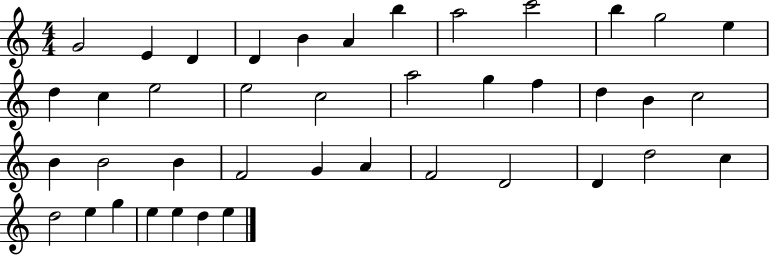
G4/h E4/q D4/q D4/q B4/q A4/q B5/q A5/h C6/h B5/q G5/h E5/q D5/q C5/q E5/h E5/h C5/h A5/h G5/q F5/q D5/q B4/q C5/h B4/q B4/h B4/q F4/h G4/q A4/q F4/h D4/h D4/q D5/h C5/q D5/h E5/q G5/q E5/q E5/q D5/q E5/q